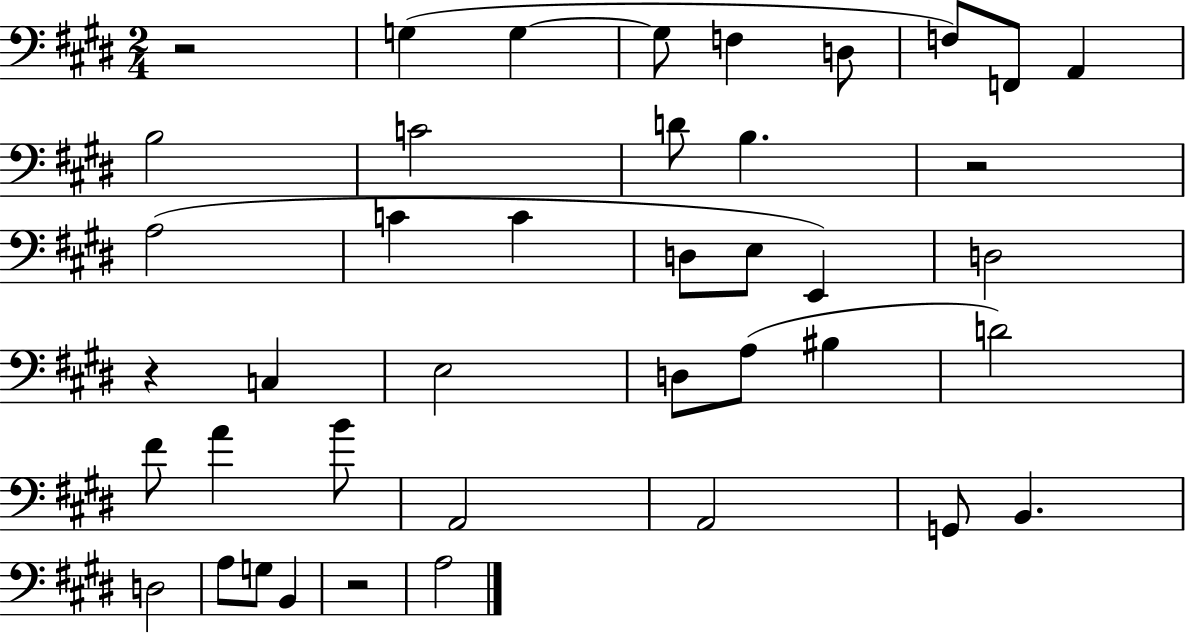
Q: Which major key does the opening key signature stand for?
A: E major